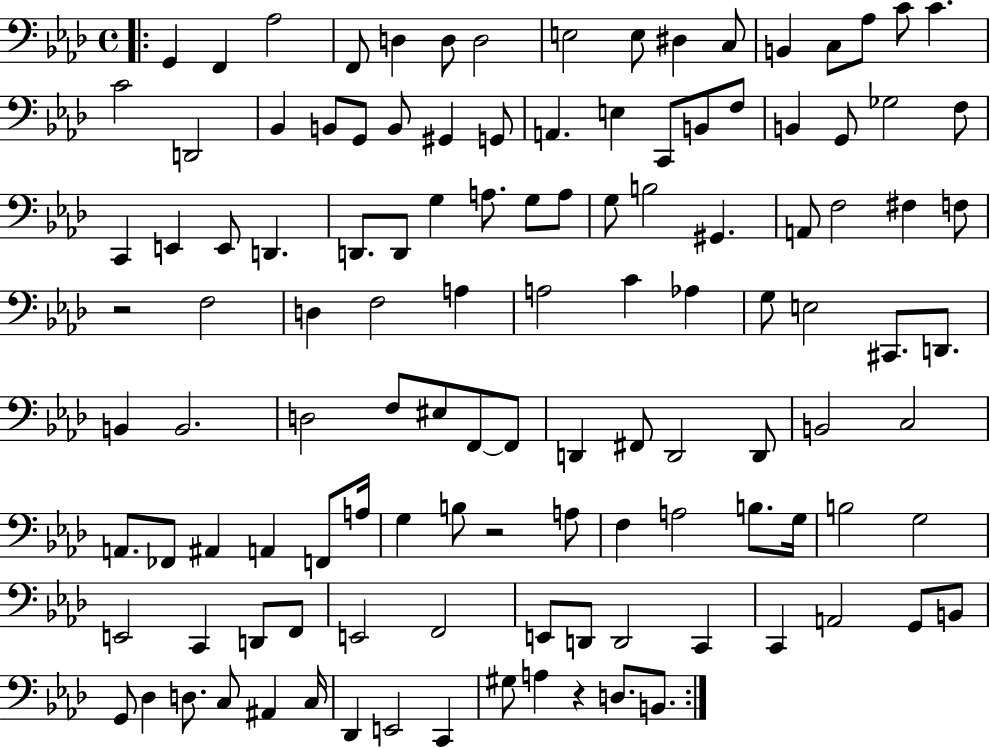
{
  \clef bass
  \time 4/4
  \defaultTimeSignature
  \key aes \major
  \repeat volta 2 { \bar ".|:" g,4 f,4 aes2 | f,8 d4 d8 d2 | e2 e8 dis4 c8 | b,4 c8 aes8 c'8 c'4. | \break c'2 d,2 | bes,4 b,8 g,8 b,8 gis,4 g,8 | a,4. e4 c,8 b,8 f8 | b,4 g,8 ges2 f8 | \break c,4 e,4 e,8 d,4. | d,8. d,8 g4 a8. g8 a8 | g8 b2 gis,4. | a,8 f2 fis4 f8 | \break r2 f2 | d4 f2 a4 | a2 c'4 aes4 | g8 e2 cis,8. d,8. | \break b,4 b,2. | d2 f8 eis8 f,8~ f,8 | d,4 fis,8 d,2 d,8 | b,2 c2 | \break a,8. fes,8 ais,4 a,4 f,8 a16 | g4 b8 r2 a8 | f4 a2 b8. g16 | b2 g2 | \break e,2 c,4 d,8 f,8 | e,2 f,2 | e,8 d,8 d,2 c,4 | c,4 a,2 g,8 b,8 | \break g,8 des4 d8. c8 ais,4 c16 | des,4 e,2 c,4 | gis8 a4 r4 d8. b,8. | }
}